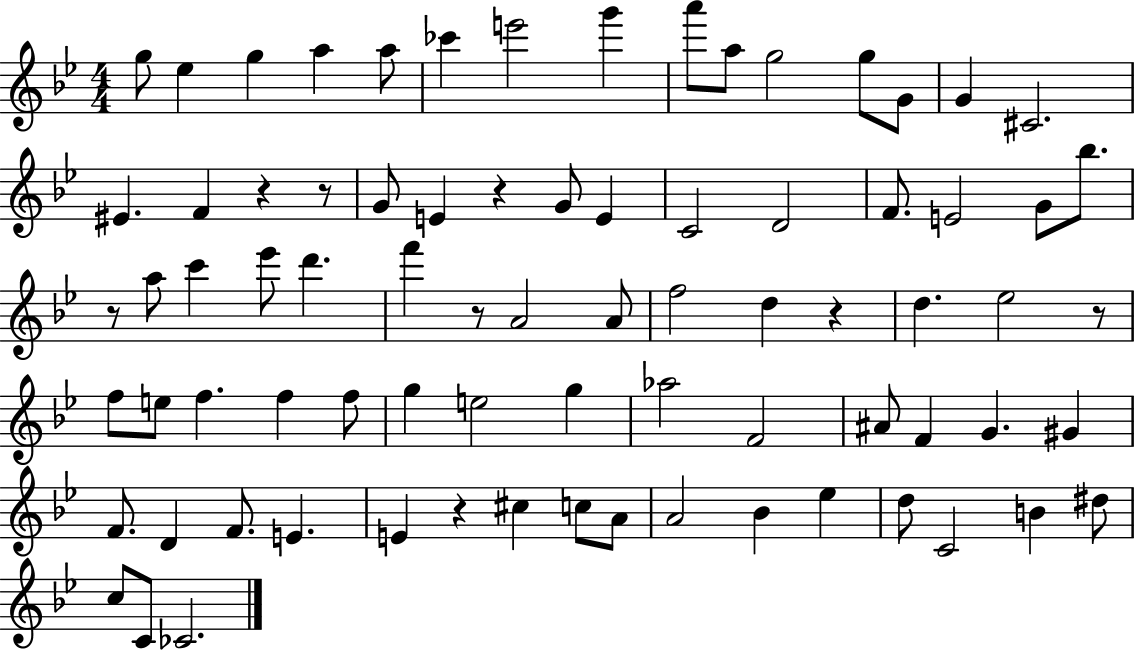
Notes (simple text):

G5/e Eb5/q G5/q A5/q A5/e Cb6/q E6/h G6/q A6/e A5/e G5/h G5/e G4/e G4/q C#4/h. E#4/q. F4/q R/q R/e G4/e E4/q R/q G4/e E4/q C4/h D4/h F4/e. E4/h G4/e Bb5/e. R/e A5/e C6/q Eb6/e D6/q. F6/q R/e A4/h A4/e F5/h D5/q R/q D5/q. Eb5/h R/e F5/e E5/e F5/q. F5/q F5/e G5/q E5/h G5/q Ab5/h F4/h A#4/e F4/q G4/q. G#4/q F4/e. D4/q F4/e. E4/q. E4/q R/q C#5/q C5/e A4/e A4/h Bb4/q Eb5/q D5/e C4/h B4/q D#5/e C5/e C4/e Cb4/h.